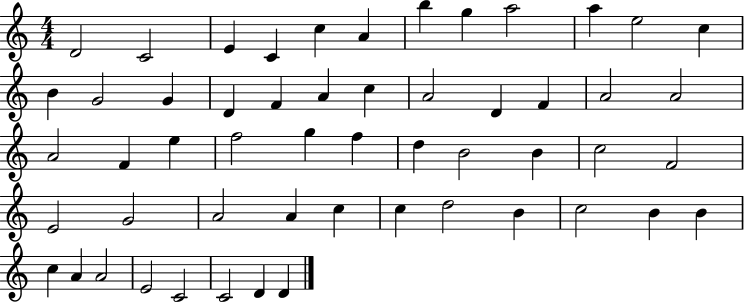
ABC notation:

X:1
T:
M:4/4
L:1/8
K:C
D4 C4 | E2 C2 c2 A2 | b2 g2 a4 | a2 e4 c2 |
B2 G4 G2 | D2 F2 A2 c2 | A4 D2 F2 | A4 A4 |
A4 F2 e2 | f4 g2 f2 | d2 B4 B2 | c4 F4 |
E4 G4 | A4 A2 c2 | c2 d4 B2 | c4 B2 B2 |
c2 A2 A4 | E4 C4 | C4 D2 D2 |]